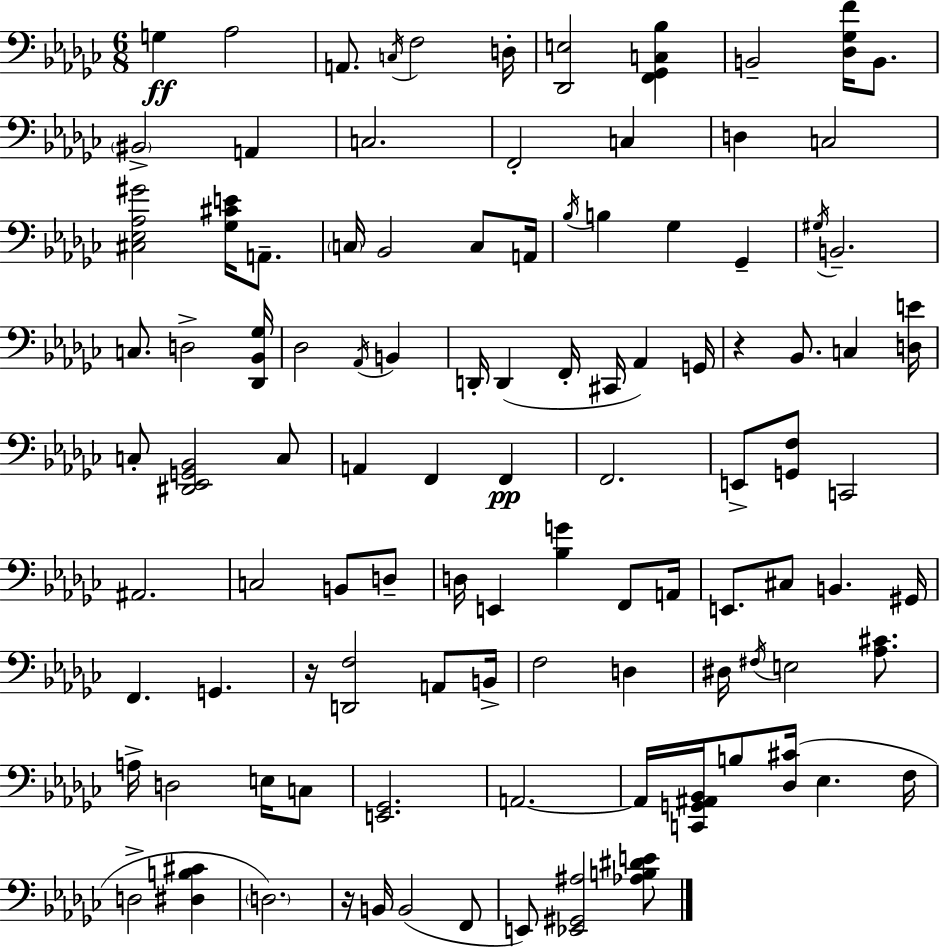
{
  \clef bass
  \numericTimeSignature
  \time 6/8
  \key ees \minor
  g4\ff aes2 | a,8. \acciaccatura { c16 } f2 d16-. | <des, e>2 <f, ges, c bes>4 | b,2-- <des ges f'>16 b,8. | \break \parenthesize bis,2-> a,4 | c2. | f,2-. c4 | d4 c2 | \break <cis ees aes gis'>2 <ges cis' e'>16 a,8.-- | \parenthesize c16 bes,2 c8 a,16 | \acciaccatura { bes16 } b4 ges4 ges,4-- | \acciaccatura { gis16 } b,2.-- | \break c8. d2-> <des, bes, ges>16 | des2 \acciaccatura { aes,16 } b,4 | d,16-. d,4( f,16-. cis,16 aes,4) g,16 | r4 bes,8. c4 <d e'>16 | \break c8-. <dis, ees, g, bes,>2 c8 | a,4 f,4 f,4\pp | f,2. | e,8-> <g, f>8 c,2 | \break ais,2. | c2 b,8 d8-- | d16 e,4 <bes g'>4 f,8 a,16 | e,8. cis8 b,4. gis,16 | \break f,4. g,4. | r16 <d, f>2 a,8 b,16-> | f2 d4 | dis16 \acciaccatura { fis16 } e2 <aes cis'>8. | \break a16-> d2 e16 c8 | <e, ges,>2. | a,2.~ | a,16 <c, g, ais, bes,>16 b8 <des cis'>16( ees4. f16 | \break d2-> <dis b cis'>4 | \parenthesize d2.) | r16 b,16 b,2( f,8 | e,8) <ees, gis, ais>2 <aes b dis' e'>8 | \break \bar "|."
}